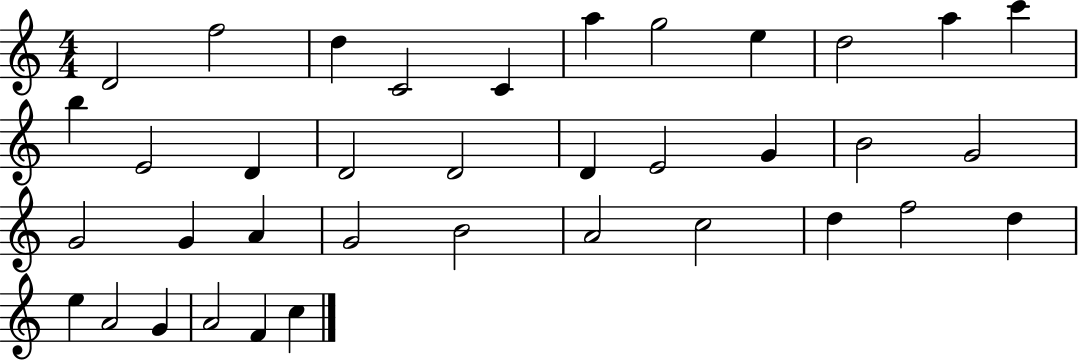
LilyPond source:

{
  \clef treble
  \numericTimeSignature
  \time 4/4
  \key c \major
  d'2 f''2 | d''4 c'2 c'4 | a''4 g''2 e''4 | d''2 a''4 c'''4 | \break b''4 e'2 d'4 | d'2 d'2 | d'4 e'2 g'4 | b'2 g'2 | \break g'2 g'4 a'4 | g'2 b'2 | a'2 c''2 | d''4 f''2 d''4 | \break e''4 a'2 g'4 | a'2 f'4 c''4 | \bar "|."
}